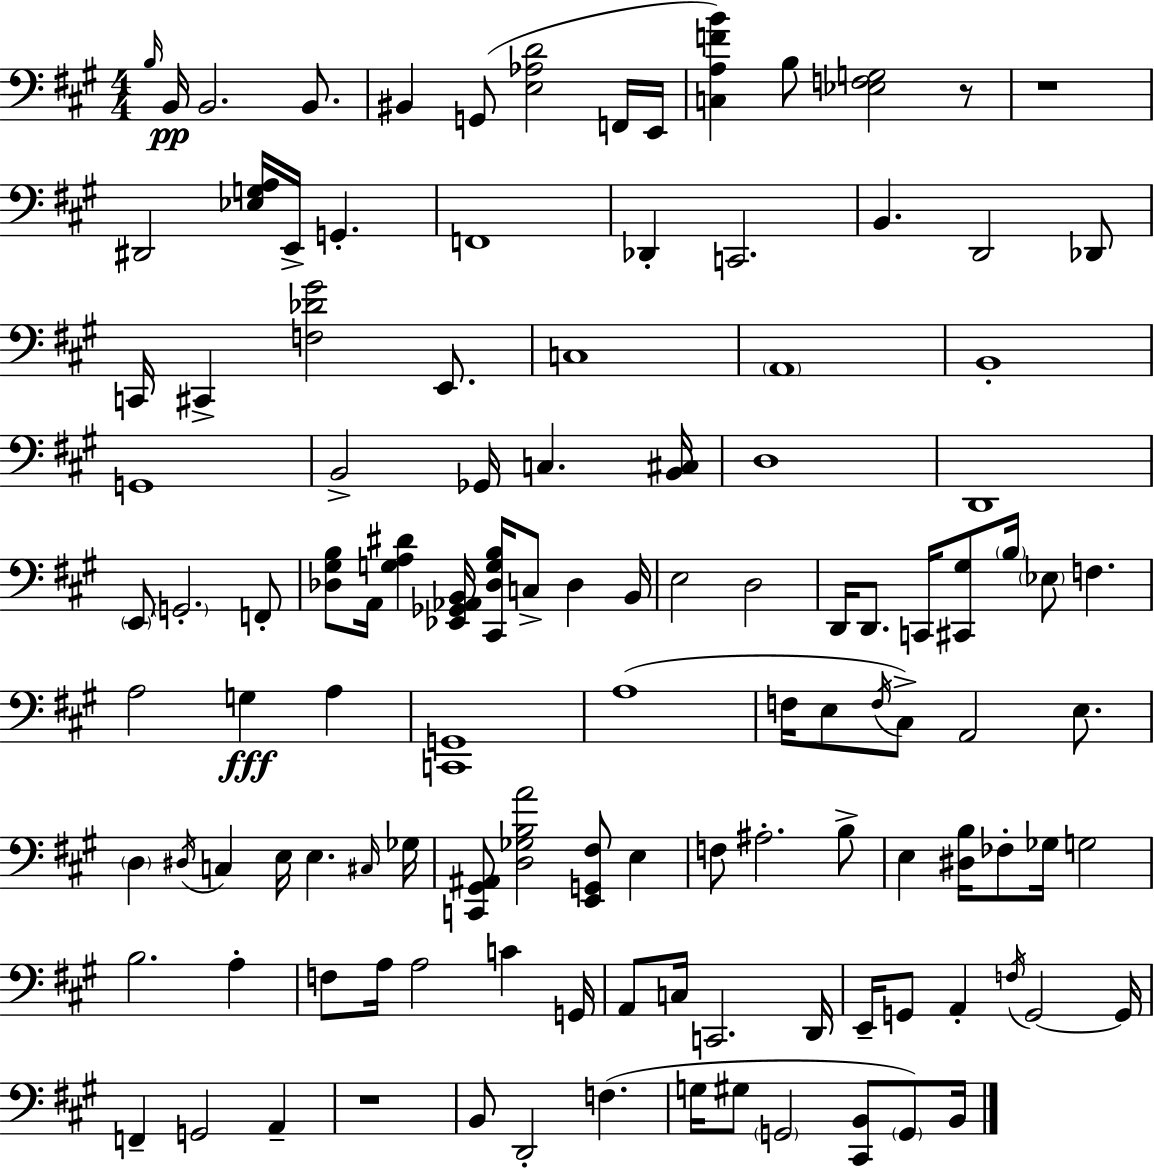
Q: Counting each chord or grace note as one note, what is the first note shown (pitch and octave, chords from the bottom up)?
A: B3